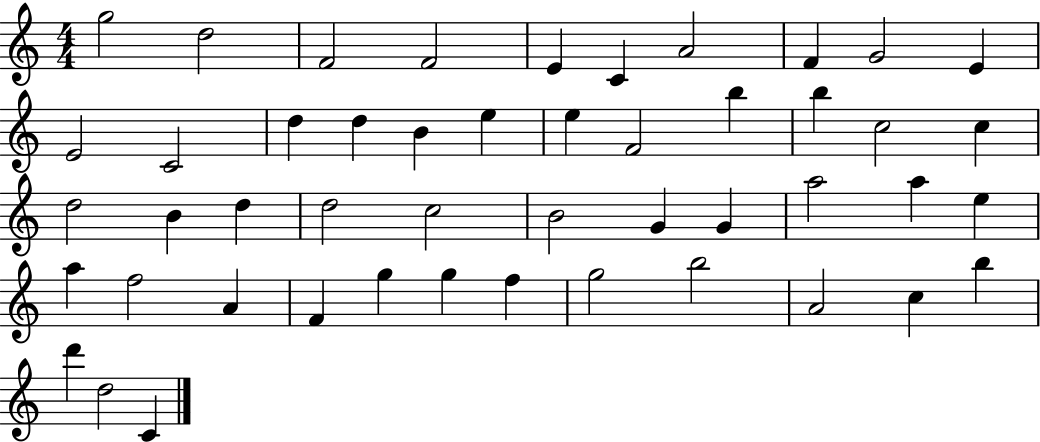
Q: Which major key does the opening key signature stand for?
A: C major